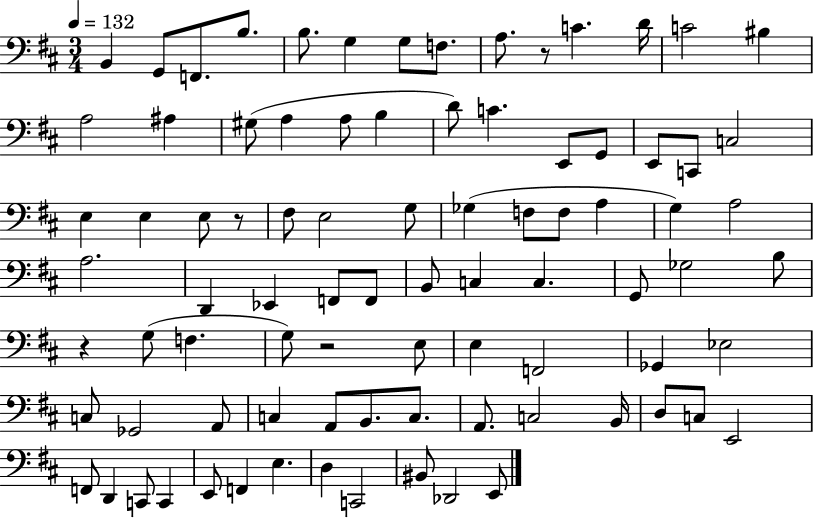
X:1
T:
M:3/4
L:1/8
Q:1/4=132
K:D clef=bass
B,,2 G,, =F,,3/2 B,3/2 | B,3/2 G,2 G, =F,3/2 | A,3/2 z =C3 D/2 | =C4 ^B,2 |
A,4 ^A,2 | (^G, A,2 A, B,2 | D) =C3 E,, G,, | E,, =C,, =C,4 |
E,2 E,2 E, z | F, E,4 G, | (_G,2 =F, =F, A,2 | G,2) A,4 |
A,6 | D,,2 _E,,2 =F,, =F,, | B,, =C,2 =C,3 | G,, _G,4 B, |
z2 (G, =F,3 | G,) z4 E, | E,2 =F,,4 | _G,,2 _E,4 |
=C, _G,,4 A,, | =C,2 A,, B,,3/2 =C,3/2 | A,,3/2 =C,4 B,,/2 | D, =C, E,,4 |
=F,, D,,2 =C,, =C,,2 | E,, =F,,2 E,3 | D,2 =C,,4 | ^B,, _D,,4 E,, |]